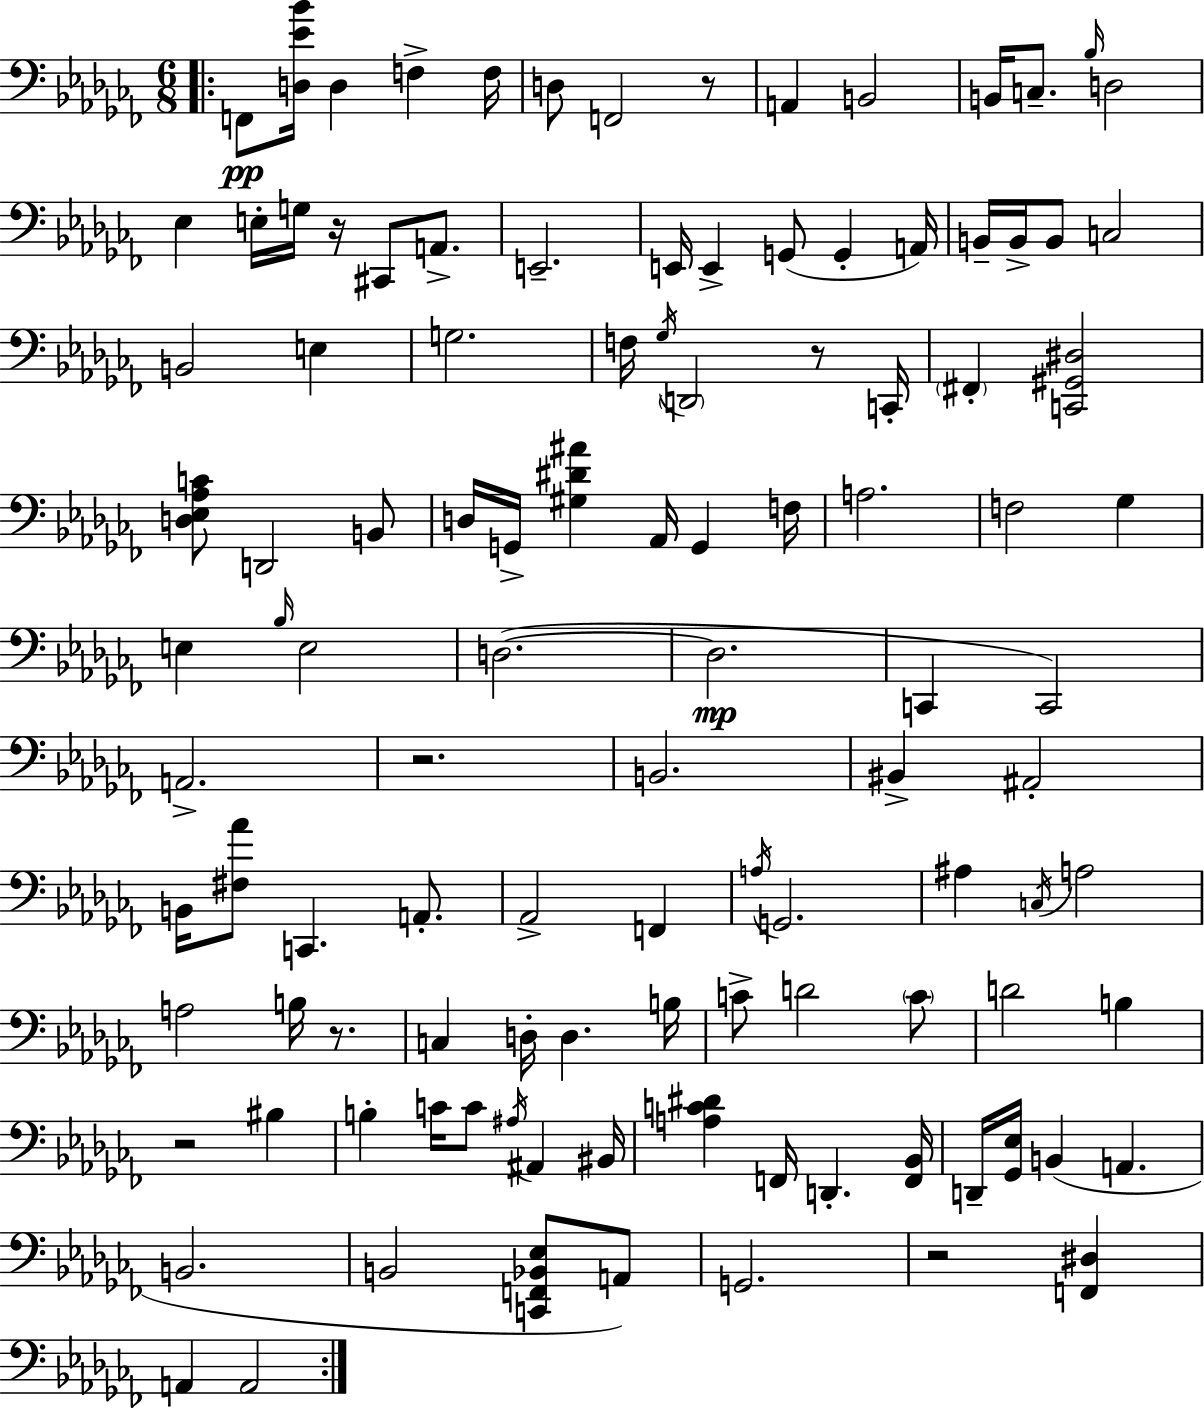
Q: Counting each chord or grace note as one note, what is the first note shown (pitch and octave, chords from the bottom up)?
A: F2